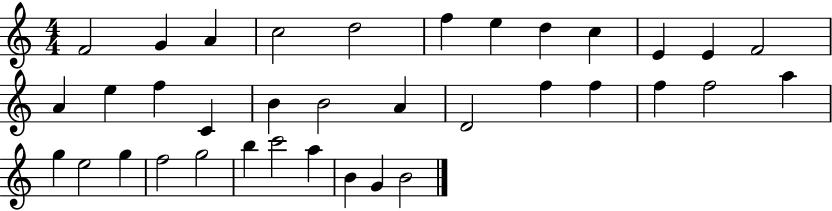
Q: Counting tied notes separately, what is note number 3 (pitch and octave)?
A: A4